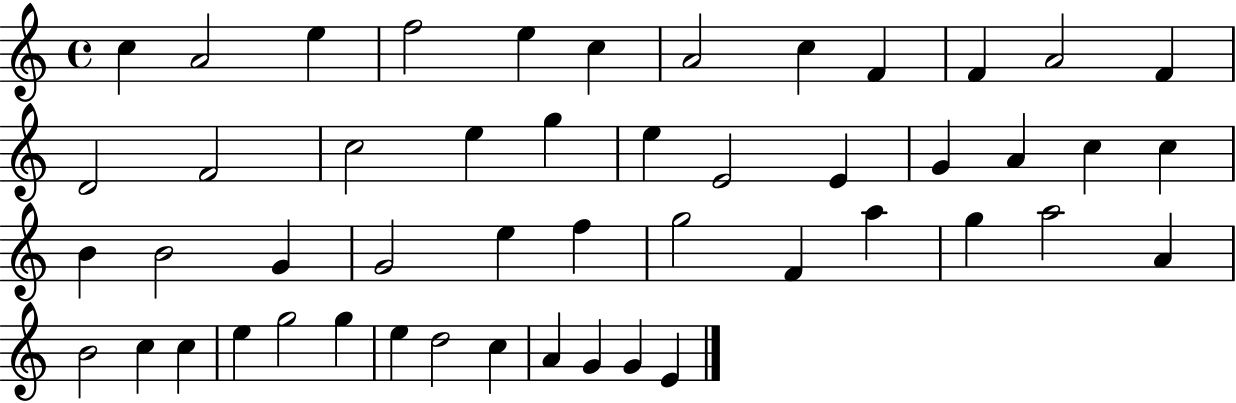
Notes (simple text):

C5/q A4/h E5/q F5/h E5/q C5/q A4/h C5/q F4/q F4/q A4/h F4/q D4/h F4/h C5/h E5/q G5/q E5/q E4/h E4/q G4/q A4/q C5/q C5/q B4/q B4/h G4/q G4/h E5/q F5/q G5/h F4/q A5/q G5/q A5/h A4/q B4/h C5/q C5/q E5/q G5/h G5/q E5/q D5/h C5/q A4/q G4/q G4/q E4/q